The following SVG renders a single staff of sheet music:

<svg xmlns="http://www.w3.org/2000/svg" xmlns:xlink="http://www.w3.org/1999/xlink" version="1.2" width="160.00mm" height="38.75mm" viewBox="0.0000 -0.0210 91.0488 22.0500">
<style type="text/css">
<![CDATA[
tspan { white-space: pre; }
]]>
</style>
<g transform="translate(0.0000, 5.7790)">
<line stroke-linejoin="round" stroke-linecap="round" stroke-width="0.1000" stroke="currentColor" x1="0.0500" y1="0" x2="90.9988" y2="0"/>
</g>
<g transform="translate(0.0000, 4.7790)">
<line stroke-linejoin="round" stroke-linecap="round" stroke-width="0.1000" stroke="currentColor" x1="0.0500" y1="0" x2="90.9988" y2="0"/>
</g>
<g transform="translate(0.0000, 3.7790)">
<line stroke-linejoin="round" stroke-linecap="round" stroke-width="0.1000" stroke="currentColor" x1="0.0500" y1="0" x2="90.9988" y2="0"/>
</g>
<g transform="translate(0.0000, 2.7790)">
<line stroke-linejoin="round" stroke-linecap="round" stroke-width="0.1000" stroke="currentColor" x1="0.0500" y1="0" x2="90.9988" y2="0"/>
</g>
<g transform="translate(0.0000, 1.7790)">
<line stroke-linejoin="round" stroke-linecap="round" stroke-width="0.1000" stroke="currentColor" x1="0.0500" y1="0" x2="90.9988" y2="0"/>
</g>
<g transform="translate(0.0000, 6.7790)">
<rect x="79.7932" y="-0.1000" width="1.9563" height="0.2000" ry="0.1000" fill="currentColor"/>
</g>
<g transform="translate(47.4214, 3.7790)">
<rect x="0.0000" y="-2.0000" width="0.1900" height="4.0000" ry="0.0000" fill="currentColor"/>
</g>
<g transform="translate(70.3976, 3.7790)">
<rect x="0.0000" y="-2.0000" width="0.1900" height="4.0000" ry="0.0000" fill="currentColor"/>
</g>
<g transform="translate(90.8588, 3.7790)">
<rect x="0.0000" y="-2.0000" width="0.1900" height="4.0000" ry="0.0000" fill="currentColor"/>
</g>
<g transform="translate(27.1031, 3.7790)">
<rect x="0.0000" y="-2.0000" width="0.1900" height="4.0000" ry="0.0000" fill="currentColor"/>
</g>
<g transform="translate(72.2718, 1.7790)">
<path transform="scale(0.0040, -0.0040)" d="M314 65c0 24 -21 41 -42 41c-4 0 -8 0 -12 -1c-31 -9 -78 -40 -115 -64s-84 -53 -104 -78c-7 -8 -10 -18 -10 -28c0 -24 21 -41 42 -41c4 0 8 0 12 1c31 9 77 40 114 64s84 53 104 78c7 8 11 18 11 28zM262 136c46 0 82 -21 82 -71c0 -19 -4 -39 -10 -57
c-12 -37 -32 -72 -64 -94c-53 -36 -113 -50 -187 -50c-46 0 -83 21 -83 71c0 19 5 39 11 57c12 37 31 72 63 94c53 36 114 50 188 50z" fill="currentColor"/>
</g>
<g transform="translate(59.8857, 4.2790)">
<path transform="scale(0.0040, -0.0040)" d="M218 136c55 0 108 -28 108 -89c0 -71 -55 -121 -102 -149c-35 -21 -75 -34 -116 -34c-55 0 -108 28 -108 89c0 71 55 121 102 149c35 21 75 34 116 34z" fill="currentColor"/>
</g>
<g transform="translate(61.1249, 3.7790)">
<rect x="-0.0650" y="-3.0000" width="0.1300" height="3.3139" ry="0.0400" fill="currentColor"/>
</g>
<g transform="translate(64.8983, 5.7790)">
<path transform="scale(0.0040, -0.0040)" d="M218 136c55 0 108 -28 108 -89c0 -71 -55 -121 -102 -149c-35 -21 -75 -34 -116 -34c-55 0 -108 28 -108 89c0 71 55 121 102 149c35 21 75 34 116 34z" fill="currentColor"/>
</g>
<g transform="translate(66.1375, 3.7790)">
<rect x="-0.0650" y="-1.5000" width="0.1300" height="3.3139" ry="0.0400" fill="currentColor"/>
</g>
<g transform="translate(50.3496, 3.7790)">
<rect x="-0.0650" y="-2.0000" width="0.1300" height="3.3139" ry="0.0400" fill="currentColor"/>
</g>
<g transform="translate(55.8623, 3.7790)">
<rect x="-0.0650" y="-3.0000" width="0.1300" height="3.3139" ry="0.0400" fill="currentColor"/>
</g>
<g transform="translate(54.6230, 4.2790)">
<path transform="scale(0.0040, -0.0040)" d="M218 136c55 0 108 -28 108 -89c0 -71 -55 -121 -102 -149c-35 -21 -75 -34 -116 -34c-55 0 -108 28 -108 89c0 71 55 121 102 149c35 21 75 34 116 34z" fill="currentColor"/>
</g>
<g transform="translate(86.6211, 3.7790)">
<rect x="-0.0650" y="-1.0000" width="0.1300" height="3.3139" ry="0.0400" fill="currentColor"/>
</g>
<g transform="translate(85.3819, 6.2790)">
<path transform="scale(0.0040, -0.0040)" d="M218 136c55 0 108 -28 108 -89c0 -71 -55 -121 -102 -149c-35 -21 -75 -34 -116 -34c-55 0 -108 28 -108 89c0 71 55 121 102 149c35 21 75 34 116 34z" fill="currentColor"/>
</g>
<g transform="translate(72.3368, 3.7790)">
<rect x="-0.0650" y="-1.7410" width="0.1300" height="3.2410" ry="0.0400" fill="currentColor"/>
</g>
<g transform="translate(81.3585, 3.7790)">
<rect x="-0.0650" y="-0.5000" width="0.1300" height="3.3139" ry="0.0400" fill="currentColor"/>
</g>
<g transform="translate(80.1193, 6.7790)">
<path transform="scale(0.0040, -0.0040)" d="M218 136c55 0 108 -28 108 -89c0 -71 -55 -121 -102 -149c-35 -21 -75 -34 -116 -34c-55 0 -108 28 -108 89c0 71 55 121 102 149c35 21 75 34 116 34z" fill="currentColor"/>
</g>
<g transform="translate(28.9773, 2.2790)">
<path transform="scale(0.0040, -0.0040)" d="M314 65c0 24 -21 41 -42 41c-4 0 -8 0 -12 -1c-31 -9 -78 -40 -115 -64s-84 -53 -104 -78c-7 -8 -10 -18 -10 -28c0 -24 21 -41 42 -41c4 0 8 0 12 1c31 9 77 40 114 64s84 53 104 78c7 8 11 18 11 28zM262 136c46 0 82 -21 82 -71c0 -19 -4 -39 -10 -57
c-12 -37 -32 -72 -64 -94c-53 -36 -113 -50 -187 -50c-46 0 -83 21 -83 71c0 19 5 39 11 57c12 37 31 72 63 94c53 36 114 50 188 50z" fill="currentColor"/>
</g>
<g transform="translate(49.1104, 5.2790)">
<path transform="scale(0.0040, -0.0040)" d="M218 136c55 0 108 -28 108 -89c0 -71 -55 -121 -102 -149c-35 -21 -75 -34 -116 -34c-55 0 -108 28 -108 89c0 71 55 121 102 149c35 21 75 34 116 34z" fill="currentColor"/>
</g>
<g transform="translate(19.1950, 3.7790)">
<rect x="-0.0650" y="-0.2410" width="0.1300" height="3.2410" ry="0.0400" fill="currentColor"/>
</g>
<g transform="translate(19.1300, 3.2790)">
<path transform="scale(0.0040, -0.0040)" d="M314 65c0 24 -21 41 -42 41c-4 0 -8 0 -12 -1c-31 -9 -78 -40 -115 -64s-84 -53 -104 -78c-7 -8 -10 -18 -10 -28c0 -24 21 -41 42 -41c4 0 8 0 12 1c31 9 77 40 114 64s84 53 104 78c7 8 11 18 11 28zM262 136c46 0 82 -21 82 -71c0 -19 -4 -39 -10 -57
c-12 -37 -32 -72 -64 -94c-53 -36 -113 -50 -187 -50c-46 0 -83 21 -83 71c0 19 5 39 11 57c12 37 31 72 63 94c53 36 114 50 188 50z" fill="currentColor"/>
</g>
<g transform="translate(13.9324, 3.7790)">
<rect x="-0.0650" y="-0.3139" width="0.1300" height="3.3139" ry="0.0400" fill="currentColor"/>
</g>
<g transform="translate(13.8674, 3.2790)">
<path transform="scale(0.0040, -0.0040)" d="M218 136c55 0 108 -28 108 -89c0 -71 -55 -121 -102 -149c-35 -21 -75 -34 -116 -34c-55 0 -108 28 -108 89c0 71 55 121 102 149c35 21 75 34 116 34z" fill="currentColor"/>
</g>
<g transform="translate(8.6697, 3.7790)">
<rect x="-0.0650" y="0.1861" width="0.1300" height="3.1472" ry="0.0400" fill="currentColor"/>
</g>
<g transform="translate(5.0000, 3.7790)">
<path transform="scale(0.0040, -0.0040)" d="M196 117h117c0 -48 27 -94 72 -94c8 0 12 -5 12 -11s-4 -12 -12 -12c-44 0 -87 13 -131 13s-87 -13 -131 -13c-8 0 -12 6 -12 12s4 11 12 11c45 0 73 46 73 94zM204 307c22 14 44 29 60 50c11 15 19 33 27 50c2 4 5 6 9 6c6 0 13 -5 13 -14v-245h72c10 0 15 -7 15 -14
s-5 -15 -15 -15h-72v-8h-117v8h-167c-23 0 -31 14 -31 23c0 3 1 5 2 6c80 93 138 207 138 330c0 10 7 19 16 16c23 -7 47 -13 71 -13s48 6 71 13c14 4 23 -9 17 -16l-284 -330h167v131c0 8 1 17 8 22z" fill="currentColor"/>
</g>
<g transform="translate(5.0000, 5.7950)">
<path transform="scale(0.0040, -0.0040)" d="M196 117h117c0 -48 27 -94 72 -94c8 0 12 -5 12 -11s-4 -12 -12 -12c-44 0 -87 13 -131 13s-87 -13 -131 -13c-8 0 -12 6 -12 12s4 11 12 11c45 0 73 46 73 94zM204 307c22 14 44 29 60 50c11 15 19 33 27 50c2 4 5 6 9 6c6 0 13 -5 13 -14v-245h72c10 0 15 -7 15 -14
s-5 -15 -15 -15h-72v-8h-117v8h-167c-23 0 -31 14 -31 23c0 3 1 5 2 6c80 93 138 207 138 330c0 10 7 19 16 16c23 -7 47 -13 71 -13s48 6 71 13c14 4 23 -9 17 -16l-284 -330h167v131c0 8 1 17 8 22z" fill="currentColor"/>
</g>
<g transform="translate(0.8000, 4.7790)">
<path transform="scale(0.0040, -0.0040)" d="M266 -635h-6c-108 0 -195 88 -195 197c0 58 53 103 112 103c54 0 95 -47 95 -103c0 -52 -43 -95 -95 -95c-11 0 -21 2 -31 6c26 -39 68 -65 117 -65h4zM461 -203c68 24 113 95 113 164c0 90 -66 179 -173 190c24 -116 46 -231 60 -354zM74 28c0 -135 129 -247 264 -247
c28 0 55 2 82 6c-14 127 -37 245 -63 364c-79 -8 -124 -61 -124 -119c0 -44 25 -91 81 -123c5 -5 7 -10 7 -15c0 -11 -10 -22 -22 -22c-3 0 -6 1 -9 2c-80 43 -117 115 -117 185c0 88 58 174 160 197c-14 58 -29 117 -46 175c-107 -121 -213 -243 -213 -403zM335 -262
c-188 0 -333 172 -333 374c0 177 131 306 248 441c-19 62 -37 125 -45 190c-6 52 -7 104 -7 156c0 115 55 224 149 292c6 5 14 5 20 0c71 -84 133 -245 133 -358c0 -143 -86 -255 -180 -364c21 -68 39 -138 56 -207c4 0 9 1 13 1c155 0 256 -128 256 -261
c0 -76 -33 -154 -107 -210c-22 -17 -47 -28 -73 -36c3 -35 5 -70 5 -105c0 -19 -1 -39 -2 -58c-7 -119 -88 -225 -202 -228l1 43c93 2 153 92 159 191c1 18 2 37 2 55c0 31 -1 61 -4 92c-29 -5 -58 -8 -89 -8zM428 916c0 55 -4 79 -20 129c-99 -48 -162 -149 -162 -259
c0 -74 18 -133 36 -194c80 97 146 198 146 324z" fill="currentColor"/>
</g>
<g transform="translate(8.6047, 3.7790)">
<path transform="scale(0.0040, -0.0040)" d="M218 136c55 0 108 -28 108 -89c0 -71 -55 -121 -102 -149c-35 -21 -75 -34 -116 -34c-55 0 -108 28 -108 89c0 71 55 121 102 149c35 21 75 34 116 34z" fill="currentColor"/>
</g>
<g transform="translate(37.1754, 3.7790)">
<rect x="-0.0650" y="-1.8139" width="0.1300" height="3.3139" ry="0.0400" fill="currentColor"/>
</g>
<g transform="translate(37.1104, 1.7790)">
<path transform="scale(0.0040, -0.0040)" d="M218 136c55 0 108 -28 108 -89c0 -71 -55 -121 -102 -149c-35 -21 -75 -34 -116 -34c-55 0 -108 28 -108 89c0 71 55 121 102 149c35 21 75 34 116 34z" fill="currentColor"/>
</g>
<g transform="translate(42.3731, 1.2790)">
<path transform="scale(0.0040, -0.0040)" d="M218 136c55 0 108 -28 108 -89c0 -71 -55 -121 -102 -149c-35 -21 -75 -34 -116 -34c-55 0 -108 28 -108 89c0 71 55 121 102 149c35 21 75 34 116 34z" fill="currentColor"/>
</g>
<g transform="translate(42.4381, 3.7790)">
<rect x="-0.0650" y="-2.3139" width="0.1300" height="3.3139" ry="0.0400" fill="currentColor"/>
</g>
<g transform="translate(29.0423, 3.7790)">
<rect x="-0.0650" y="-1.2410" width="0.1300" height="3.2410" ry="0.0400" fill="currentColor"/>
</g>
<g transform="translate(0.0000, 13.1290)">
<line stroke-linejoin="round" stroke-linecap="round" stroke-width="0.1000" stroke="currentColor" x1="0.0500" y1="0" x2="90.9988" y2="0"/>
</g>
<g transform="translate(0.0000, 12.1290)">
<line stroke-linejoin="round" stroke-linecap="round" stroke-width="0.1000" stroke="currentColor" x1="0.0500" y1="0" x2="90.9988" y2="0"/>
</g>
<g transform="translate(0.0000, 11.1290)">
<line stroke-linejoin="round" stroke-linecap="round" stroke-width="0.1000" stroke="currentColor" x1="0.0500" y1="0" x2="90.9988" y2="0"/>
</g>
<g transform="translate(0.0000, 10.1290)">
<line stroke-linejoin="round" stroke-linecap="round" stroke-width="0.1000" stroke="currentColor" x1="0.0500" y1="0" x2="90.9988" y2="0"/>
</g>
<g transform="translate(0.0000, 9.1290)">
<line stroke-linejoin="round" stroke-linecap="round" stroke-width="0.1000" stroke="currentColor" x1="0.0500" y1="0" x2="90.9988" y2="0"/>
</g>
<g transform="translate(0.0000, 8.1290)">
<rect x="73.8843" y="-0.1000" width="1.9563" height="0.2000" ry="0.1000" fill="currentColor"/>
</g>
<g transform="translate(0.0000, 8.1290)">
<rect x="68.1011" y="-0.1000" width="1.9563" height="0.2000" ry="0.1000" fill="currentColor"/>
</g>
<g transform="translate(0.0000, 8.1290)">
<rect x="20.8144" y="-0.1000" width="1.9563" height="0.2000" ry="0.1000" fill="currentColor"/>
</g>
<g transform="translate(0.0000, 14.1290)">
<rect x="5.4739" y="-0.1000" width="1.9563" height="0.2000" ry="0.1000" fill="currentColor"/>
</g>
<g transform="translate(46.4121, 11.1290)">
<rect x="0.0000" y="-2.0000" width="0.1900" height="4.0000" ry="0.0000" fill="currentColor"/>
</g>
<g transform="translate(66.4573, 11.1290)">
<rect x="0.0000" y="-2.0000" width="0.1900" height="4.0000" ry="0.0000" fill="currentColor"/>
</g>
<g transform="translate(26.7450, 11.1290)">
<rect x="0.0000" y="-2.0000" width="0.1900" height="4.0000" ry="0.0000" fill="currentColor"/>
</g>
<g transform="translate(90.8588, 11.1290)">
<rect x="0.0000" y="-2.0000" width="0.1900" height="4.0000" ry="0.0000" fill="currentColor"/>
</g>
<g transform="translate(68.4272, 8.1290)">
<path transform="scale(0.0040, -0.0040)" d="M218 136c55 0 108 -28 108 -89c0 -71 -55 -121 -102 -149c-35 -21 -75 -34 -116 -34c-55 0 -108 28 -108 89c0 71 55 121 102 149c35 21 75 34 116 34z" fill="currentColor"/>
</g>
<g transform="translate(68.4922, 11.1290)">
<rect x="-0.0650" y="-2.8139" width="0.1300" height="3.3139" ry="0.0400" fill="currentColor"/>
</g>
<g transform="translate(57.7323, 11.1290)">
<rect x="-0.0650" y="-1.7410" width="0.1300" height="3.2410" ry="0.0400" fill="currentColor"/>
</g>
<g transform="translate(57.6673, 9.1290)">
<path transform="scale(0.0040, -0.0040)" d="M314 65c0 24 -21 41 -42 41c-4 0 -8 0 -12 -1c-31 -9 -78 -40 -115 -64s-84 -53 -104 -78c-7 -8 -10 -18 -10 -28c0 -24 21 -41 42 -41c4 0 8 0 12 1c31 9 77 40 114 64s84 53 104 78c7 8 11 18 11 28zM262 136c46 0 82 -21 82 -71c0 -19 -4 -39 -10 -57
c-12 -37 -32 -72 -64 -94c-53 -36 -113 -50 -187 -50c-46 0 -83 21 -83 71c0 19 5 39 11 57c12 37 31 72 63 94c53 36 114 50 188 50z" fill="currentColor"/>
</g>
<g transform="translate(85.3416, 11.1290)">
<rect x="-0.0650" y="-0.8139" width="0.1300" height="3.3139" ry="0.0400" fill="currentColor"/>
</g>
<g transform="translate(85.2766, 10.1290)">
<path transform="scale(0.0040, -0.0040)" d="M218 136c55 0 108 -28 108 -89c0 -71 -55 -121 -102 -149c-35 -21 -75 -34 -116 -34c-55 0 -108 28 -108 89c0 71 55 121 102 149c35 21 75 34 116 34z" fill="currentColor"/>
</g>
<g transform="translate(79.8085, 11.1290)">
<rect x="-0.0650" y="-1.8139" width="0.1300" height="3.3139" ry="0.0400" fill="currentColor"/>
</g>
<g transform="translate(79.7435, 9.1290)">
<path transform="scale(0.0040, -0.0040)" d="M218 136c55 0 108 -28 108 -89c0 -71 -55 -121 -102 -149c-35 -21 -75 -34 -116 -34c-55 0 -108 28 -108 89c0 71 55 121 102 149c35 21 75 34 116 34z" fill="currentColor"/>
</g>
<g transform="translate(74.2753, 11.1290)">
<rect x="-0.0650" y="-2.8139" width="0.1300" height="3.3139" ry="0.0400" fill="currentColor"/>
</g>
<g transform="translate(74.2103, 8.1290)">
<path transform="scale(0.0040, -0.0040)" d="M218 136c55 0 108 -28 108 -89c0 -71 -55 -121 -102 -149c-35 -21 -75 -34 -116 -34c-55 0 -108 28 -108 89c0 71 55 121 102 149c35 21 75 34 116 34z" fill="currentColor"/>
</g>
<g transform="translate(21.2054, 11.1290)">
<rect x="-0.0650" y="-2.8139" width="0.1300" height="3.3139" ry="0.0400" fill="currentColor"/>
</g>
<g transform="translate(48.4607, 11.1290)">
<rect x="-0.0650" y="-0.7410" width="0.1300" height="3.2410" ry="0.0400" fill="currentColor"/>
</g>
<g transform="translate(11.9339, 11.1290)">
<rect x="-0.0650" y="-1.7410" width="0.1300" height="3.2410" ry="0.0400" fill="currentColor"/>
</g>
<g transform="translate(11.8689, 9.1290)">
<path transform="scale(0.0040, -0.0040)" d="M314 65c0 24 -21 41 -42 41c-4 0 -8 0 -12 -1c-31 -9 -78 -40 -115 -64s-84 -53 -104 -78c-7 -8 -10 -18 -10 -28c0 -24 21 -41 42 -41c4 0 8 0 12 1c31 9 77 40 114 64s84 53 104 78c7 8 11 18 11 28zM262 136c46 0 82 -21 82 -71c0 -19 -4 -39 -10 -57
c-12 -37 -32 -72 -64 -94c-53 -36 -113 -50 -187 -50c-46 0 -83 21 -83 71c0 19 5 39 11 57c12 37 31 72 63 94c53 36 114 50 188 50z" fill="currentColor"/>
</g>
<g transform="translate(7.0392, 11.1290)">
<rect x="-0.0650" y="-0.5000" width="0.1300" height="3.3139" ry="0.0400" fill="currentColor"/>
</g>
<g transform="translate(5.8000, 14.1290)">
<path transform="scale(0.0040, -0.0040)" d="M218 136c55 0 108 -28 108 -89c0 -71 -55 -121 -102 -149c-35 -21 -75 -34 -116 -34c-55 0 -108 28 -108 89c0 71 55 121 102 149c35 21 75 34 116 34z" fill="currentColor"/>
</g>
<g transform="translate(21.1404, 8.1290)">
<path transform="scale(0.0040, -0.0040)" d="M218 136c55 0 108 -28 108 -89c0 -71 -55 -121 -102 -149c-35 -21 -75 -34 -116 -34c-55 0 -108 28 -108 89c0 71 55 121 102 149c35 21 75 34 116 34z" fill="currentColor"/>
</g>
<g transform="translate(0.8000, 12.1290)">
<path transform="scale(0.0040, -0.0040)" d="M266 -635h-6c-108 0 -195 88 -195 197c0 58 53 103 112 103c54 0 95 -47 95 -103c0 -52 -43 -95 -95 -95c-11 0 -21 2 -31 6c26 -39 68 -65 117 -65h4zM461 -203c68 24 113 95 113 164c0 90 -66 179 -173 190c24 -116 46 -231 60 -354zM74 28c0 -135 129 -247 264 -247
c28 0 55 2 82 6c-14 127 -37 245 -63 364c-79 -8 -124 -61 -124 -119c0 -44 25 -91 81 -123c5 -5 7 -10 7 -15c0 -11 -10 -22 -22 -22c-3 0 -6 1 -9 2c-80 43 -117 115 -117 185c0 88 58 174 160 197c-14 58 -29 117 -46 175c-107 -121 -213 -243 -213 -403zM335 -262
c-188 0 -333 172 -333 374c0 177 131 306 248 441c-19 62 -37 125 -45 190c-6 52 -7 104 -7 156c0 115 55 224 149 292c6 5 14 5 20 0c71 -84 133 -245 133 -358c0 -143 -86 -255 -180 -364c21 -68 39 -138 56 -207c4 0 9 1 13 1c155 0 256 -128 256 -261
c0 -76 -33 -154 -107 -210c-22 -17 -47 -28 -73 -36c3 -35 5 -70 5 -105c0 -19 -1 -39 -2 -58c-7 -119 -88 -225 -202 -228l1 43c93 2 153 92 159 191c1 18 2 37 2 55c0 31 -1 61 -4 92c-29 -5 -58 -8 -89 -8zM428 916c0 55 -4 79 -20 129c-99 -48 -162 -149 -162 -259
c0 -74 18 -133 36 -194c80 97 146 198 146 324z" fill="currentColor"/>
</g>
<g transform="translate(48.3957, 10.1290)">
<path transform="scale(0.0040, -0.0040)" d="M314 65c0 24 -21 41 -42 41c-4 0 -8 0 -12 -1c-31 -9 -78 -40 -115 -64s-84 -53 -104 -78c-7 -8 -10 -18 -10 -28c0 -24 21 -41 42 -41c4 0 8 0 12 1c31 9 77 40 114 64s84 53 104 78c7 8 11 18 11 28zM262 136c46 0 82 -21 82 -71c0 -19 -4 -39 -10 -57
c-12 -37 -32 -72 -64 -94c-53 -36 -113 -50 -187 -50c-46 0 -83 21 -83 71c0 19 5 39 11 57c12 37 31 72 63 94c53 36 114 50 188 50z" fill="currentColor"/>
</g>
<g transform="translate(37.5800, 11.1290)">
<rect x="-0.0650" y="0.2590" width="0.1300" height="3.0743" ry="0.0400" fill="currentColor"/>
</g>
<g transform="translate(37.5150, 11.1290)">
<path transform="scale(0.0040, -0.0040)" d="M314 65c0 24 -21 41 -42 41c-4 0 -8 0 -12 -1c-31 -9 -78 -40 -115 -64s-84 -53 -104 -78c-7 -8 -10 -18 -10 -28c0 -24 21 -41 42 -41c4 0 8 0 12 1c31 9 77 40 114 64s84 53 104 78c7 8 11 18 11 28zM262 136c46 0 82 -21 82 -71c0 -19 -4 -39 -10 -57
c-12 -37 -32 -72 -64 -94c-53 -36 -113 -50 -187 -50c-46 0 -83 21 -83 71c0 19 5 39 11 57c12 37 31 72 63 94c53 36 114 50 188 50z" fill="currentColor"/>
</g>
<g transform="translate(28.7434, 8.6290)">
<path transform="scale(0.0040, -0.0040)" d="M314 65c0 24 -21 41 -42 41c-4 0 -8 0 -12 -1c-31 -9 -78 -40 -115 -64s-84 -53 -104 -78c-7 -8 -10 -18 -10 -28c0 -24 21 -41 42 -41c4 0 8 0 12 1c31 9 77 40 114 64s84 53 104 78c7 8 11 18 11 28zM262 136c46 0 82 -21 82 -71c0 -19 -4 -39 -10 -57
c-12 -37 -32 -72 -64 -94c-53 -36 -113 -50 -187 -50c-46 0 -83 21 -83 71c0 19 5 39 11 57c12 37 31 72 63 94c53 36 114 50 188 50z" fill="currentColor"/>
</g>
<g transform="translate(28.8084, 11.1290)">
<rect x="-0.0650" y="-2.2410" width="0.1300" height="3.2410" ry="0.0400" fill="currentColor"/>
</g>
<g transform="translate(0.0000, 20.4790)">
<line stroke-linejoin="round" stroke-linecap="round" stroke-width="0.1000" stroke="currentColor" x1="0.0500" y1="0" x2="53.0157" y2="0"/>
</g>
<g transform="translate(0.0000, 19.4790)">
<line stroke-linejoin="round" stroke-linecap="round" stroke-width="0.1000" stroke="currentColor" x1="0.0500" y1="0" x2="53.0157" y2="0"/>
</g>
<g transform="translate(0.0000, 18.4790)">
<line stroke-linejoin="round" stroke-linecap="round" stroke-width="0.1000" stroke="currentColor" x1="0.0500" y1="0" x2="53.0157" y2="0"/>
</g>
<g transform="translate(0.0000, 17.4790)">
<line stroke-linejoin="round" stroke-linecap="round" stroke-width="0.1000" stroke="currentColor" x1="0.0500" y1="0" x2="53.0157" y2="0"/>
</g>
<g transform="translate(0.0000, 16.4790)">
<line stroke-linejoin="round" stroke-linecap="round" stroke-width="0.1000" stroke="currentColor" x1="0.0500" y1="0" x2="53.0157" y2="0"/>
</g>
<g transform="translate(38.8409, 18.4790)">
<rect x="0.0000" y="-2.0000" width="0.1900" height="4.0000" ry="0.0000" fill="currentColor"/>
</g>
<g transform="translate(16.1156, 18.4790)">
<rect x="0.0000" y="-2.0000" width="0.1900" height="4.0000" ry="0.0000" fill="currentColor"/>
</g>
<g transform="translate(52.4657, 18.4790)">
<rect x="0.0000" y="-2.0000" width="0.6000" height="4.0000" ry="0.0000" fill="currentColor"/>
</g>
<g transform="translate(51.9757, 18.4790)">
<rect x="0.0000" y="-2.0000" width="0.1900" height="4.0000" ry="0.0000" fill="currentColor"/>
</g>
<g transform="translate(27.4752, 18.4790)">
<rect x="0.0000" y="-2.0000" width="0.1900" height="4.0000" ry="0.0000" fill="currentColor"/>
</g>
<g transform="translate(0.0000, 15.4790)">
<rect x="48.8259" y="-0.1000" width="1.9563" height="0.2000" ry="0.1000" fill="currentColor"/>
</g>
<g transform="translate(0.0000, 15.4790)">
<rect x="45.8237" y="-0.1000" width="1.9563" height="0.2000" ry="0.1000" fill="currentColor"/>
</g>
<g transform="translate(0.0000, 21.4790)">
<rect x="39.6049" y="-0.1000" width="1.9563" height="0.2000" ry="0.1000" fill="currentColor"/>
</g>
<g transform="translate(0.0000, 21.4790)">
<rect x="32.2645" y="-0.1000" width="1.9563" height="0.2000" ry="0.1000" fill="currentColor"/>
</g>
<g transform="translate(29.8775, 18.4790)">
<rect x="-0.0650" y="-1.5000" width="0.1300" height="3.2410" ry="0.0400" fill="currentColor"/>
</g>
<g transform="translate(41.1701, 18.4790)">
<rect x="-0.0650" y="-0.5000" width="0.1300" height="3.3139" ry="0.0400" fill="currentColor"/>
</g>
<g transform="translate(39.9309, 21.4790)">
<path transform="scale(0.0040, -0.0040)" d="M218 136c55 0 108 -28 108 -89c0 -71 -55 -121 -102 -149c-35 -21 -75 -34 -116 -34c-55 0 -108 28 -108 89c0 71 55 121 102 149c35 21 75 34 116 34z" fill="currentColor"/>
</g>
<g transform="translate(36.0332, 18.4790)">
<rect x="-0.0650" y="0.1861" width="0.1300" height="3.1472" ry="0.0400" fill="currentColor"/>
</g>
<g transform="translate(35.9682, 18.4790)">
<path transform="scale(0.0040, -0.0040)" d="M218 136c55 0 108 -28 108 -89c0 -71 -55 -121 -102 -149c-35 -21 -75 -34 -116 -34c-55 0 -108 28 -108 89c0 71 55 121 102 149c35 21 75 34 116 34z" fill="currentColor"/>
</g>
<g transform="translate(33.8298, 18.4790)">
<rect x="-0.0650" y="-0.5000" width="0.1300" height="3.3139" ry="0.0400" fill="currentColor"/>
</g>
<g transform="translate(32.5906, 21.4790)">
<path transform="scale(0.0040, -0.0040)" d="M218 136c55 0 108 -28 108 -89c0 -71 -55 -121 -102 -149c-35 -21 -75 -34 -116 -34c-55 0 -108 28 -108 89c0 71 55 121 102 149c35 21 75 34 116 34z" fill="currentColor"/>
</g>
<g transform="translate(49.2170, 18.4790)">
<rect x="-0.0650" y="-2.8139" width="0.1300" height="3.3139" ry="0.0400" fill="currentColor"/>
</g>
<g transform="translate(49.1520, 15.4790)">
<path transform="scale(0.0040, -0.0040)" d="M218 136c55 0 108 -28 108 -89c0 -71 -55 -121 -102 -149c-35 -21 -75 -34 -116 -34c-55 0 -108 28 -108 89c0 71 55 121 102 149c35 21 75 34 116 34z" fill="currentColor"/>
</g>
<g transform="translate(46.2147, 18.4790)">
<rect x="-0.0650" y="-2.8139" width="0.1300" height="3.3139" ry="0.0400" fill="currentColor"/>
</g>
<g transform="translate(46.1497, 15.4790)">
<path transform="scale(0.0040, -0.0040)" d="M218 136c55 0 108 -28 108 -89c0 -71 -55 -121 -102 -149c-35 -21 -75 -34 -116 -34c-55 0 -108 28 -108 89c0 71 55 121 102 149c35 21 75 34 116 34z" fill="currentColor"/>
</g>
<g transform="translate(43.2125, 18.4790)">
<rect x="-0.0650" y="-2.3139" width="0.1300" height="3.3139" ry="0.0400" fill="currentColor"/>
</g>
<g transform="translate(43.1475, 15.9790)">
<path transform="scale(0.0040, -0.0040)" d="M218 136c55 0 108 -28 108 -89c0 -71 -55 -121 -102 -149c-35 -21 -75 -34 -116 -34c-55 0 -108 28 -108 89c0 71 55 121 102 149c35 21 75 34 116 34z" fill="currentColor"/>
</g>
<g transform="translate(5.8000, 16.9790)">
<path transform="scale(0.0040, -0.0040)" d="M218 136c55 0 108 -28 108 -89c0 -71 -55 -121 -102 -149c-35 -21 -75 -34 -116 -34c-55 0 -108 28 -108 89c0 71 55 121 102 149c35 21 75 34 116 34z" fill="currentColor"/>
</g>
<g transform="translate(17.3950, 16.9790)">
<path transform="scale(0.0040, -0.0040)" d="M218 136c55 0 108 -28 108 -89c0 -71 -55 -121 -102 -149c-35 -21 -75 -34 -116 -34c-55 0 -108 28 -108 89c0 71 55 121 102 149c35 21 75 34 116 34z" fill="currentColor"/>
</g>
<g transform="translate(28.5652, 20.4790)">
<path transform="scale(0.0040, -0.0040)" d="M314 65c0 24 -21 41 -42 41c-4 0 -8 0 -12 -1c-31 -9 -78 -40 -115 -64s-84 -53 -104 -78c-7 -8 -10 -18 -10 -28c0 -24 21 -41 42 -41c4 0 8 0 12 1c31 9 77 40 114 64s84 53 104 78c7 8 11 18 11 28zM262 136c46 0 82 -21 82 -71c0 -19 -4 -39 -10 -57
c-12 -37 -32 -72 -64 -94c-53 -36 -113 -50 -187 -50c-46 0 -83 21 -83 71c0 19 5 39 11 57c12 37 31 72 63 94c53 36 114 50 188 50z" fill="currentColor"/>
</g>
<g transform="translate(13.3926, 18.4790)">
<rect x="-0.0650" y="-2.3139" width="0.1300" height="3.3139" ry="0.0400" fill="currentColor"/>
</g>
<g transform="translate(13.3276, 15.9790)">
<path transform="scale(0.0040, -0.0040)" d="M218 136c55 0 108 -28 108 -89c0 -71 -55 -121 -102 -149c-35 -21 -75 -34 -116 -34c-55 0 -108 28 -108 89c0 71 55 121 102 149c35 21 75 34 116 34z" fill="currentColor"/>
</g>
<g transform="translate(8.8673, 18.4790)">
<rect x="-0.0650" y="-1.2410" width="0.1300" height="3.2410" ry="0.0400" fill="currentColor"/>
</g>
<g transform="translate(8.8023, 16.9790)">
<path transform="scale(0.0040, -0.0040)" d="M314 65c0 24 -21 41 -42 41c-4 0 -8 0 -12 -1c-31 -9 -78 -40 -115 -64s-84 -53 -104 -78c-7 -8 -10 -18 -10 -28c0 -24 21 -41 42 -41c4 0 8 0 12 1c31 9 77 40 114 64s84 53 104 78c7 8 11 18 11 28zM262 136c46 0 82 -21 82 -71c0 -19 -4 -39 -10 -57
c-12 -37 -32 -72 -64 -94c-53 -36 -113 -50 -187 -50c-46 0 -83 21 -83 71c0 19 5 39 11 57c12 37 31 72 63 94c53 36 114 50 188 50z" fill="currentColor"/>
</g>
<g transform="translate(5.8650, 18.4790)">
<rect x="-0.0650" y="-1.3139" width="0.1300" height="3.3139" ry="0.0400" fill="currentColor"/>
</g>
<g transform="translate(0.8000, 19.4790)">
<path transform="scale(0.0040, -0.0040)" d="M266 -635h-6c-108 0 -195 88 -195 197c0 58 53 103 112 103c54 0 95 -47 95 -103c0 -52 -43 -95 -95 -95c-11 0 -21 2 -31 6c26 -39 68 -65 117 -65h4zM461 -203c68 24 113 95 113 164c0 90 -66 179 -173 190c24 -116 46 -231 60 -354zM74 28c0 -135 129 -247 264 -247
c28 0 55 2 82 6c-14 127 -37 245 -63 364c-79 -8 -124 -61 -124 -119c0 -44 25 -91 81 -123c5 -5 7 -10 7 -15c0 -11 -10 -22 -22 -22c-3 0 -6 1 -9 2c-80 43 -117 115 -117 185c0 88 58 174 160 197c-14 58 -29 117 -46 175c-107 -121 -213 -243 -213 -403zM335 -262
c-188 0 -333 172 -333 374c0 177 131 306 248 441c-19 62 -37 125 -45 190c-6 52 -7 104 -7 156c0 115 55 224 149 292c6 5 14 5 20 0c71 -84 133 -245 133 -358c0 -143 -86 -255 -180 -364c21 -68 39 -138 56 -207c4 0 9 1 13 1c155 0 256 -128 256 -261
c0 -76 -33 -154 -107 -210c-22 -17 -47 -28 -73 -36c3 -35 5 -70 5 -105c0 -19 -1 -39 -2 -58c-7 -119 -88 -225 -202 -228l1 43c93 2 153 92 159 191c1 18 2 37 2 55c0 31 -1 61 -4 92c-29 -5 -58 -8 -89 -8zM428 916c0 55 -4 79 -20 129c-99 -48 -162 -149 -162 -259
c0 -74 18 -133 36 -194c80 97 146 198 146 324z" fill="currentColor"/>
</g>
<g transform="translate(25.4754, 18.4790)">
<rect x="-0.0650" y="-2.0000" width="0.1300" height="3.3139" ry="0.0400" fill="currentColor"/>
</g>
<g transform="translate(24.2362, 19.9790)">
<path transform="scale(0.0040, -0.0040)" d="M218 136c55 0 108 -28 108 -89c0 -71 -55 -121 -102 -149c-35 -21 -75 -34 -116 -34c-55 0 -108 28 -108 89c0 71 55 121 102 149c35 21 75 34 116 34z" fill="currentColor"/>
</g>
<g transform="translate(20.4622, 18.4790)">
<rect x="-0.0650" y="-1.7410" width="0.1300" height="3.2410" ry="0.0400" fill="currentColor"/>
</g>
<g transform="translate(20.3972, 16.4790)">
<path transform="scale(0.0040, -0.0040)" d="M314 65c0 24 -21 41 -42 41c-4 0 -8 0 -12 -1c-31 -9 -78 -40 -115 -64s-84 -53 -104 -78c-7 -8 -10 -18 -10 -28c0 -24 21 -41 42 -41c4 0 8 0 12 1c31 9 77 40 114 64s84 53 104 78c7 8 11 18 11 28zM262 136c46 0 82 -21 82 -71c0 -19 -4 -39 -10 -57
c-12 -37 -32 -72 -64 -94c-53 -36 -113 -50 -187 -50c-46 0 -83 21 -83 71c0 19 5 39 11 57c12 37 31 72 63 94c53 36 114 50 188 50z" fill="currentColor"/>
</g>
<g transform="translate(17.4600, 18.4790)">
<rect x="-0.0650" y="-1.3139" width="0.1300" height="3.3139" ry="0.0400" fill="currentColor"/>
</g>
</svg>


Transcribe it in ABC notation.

X:1
T:
M:4/4
L:1/8
K:C
B2 c2 c4 | e4 f2 g2 | F2 A2 A2 E2 | f4 C2 D2 |
C2 f4 a2 | g4 B4 | d4 f4 | a2 a2 f2 d2 |
e2 e4 g2 | e2 f4 F2 | E4 C2 B2 | C2 g2 a2 a2 |]